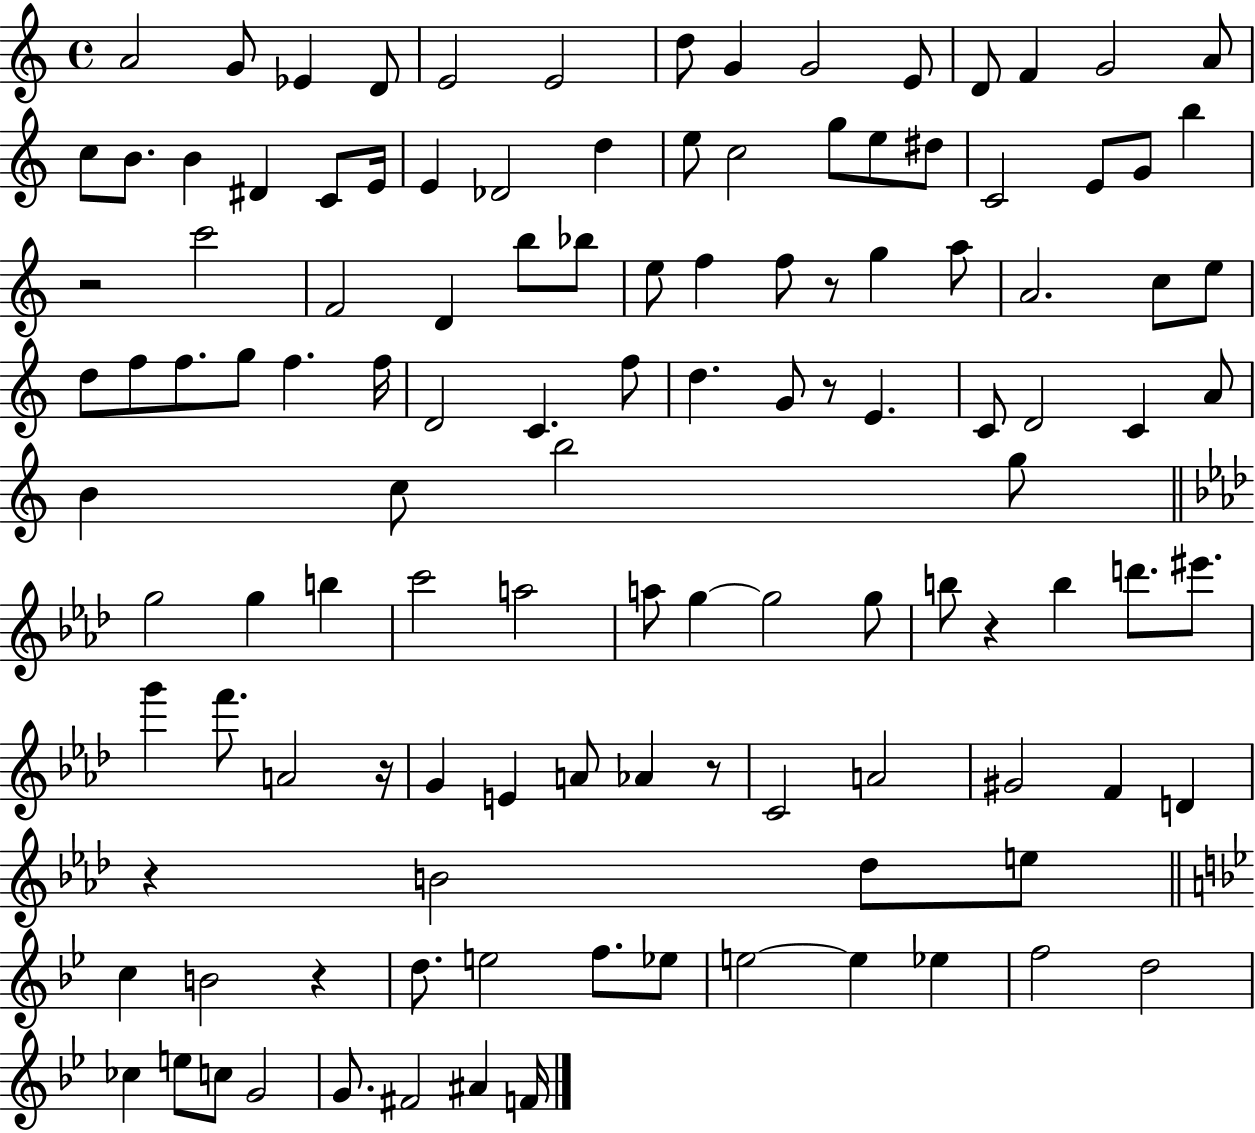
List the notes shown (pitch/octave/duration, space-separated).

A4/h G4/e Eb4/q D4/e E4/h E4/h D5/e G4/q G4/h E4/e D4/e F4/q G4/h A4/e C5/e B4/e. B4/q D#4/q C4/e E4/s E4/q Db4/h D5/q E5/e C5/h G5/e E5/e D#5/e C4/h E4/e G4/e B5/q R/h C6/h F4/h D4/q B5/e Bb5/e E5/e F5/q F5/e R/e G5/q A5/e A4/h. C5/e E5/e D5/e F5/e F5/e. G5/e F5/q. F5/s D4/h C4/q. F5/e D5/q. G4/e R/e E4/q. C4/e D4/h C4/q A4/e B4/q C5/e B5/h G5/e G5/h G5/q B5/q C6/h A5/h A5/e G5/q G5/h G5/e B5/e R/q B5/q D6/e. E#6/e. G6/q F6/e. A4/h R/s G4/q E4/q A4/e Ab4/q R/e C4/h A4/h G#4/h F4/q D4/q R/q B4/h Db5/e E5/e C5/q B4/h R/q D5/e. E5/h F5/e. Eb5/e E5/h E5/q Eb5/q F5/h D5/h Cb5/q E5/e C5/e G4/h G4/e. F#4/h A#4/q F4/s